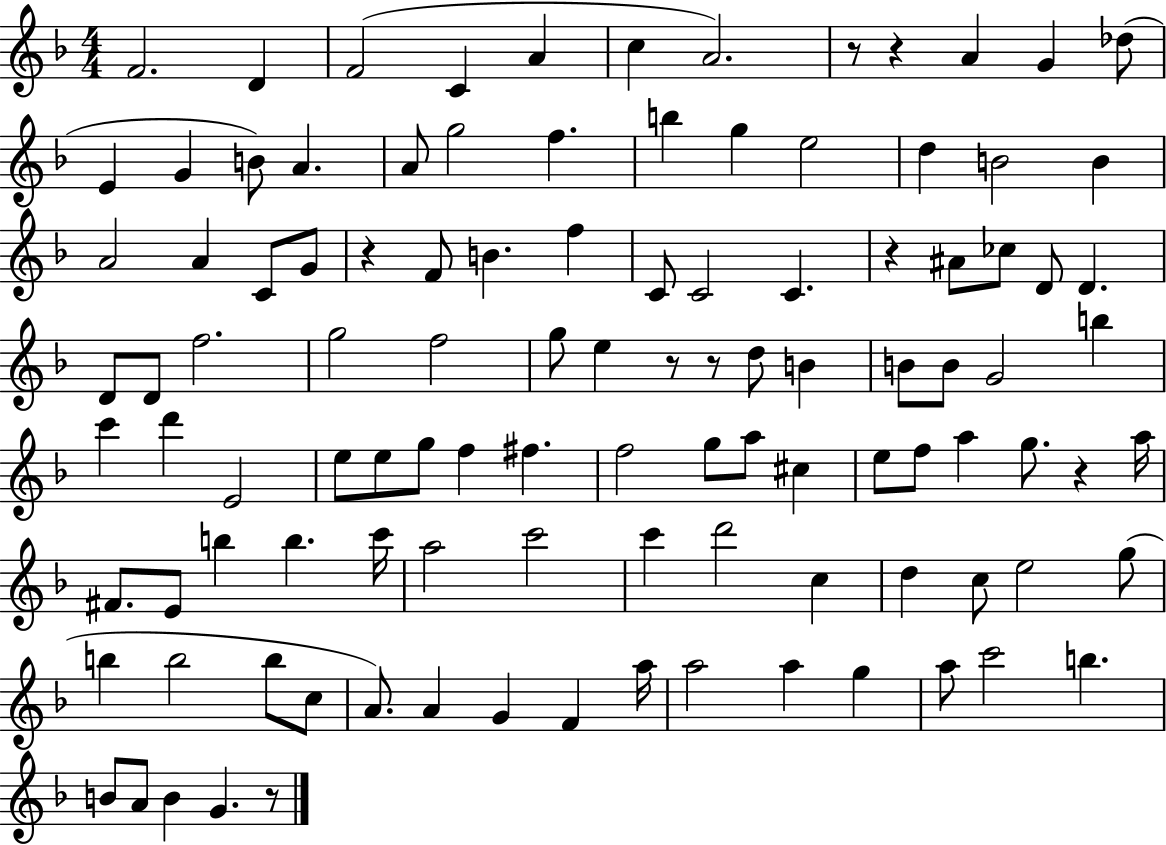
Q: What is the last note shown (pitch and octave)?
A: G4